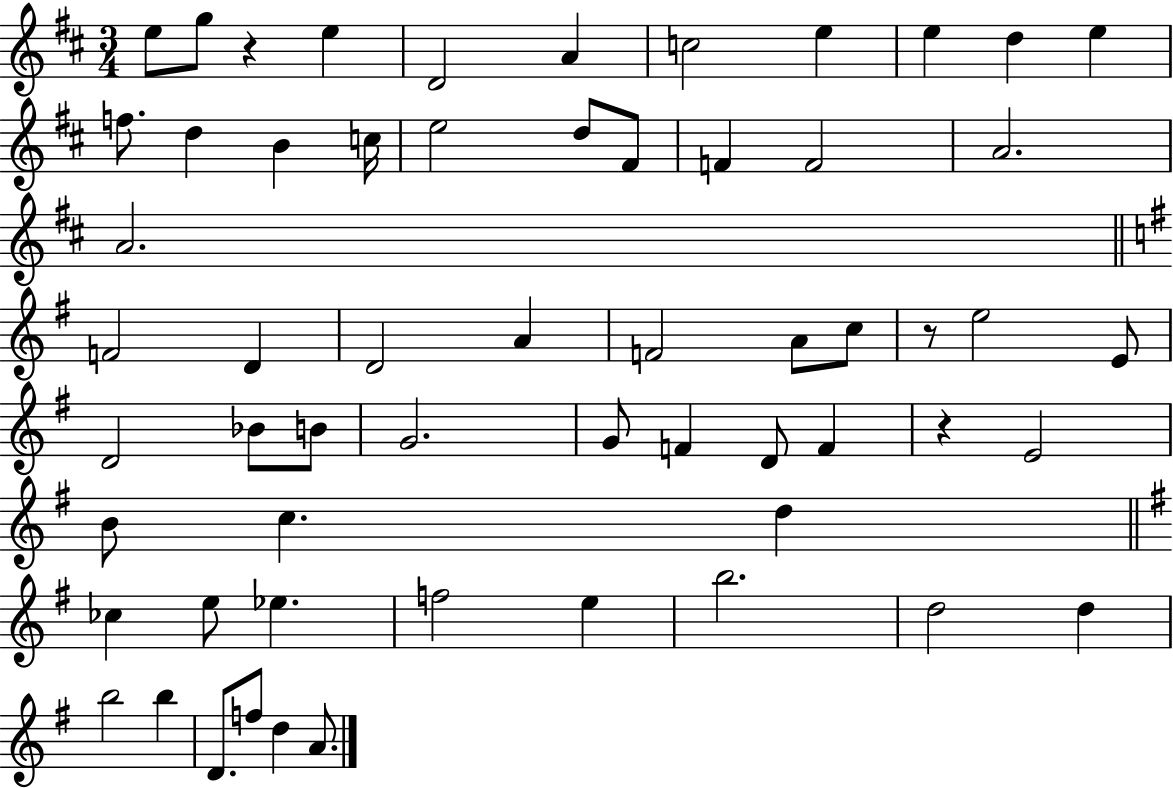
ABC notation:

X:1
T:
M:3/4
L:1/8
K:D
e g z2 e2 | D4 A2 | =c4 e2 | e2 d2 e2 |
=f3/2 d2 B2 =c/2 | e4 d F | =F2 =F4 | A6 |
A6 ||
K:G
=F4 D2 | D4 A2 | =F4 A c | z e4 E |
D4 _B =B | G6 | G =F2 D =F2 | z2 E4 |
B c3 d2 ||
K:G
_c2 e _e3 | =f4 e2 | b6 | d4 d2 |
b4 b2 | D3/2 =f d2 A3/2 |]